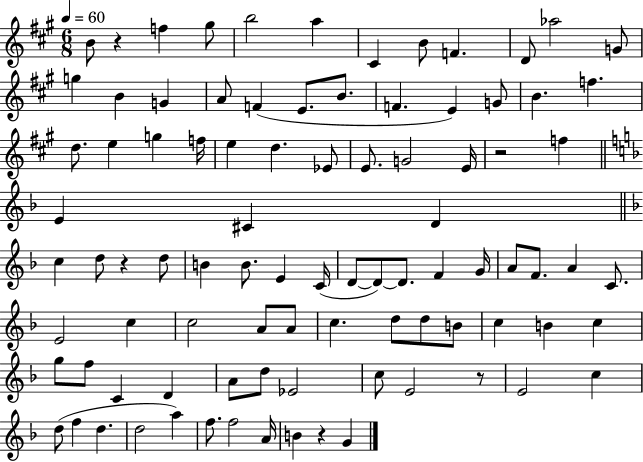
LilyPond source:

{
  \clef treble
  \numericTimeSignature
  \time 6/8
  \key a \major
  \tempo 4 = 60
  b'8 r4 f''4 gis''8 | b''2 a''4 | cis'4 b'8 f'4. | d'8 aes''2 g'8 | \break g''4 b'4 g'4 | a'8 f'4( e'8. b'8. | f'4. e'4) g'8 | b'4. f''4. | \break d''8. e''4 g''4 f''16 | e''4 d''4. ees'8 | e'8. g'2 e'16 | r2 f''4 | \break \bar "||" \break \key d \minor e'4 cis'4 d'4 | \bar "||" \break \key d \minor c''4 d''8 r4 d''8 | b'4 b'8. e'4 c'16( | d'8~ d'8~) d'8. f'4 g'16 | a'8 f'8. a'4 c'8. | \break e'2 c''4 | c''2 a'8 a'8 | c''4. d''8 d''8 b'8 | c''4 b'4 c''4 | \break g''8 f''8 c'4 d'4 | a'8 d''8 ees'2 | c''8 e'2 r8 | e'2 c''4 | \break d''8( f''4 d''4. | d''2 a''4) | f''8. f''2 a'16 | b'4 r4 g'4 | \break \bar "|."
}